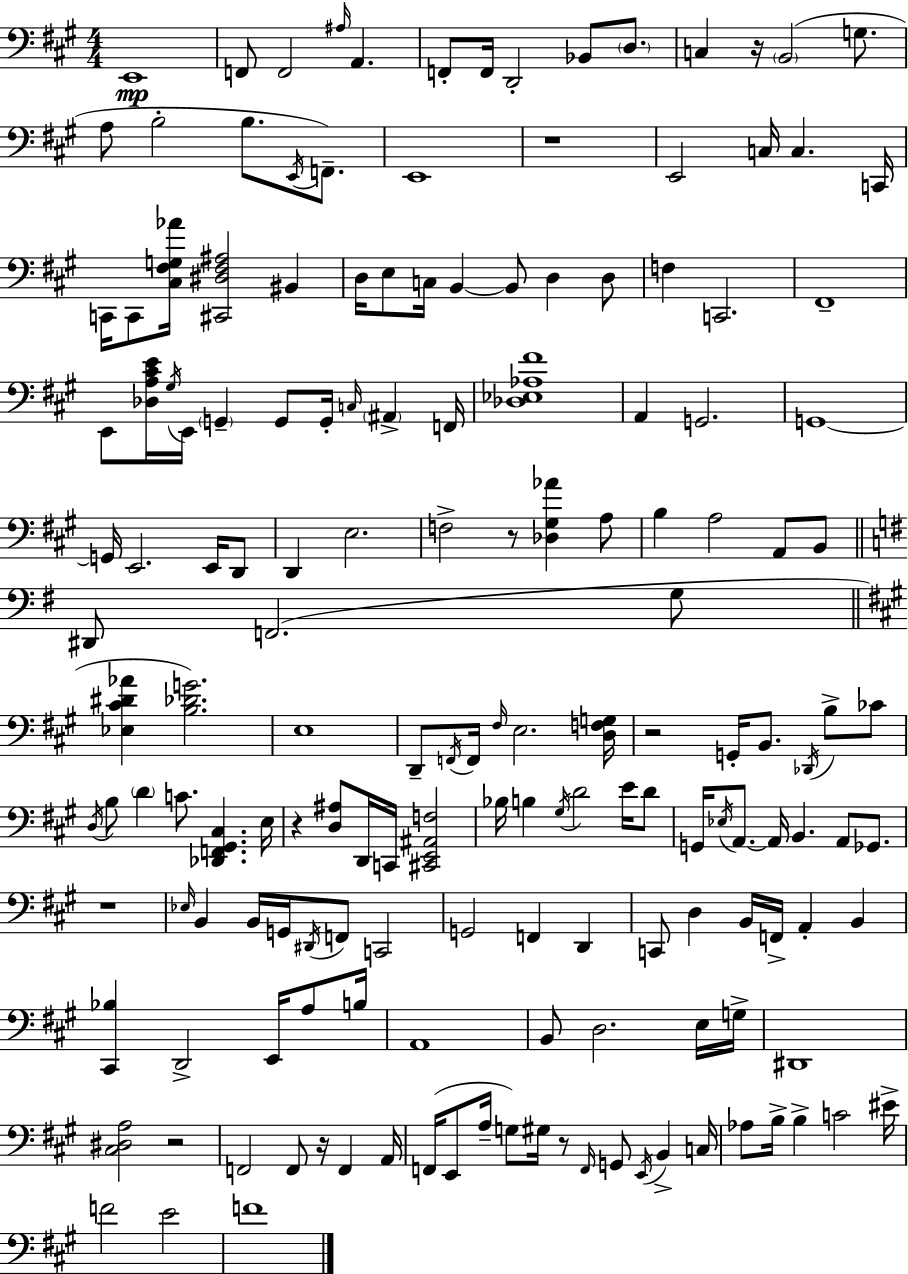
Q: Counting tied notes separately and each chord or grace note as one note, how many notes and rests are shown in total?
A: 164